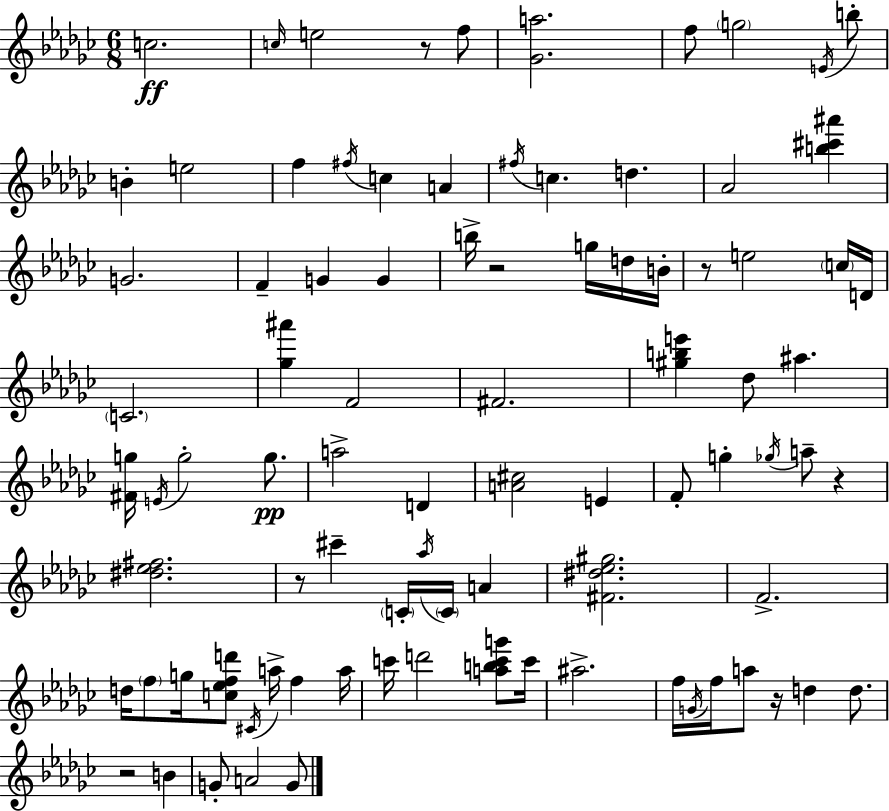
{
  \clef treble
  \numericTimeSignature
  \time 6/8
  \key ees \minor
  c''2.\ff | \grace { c''16 } e''2 r8 f''8 | <ges' a''>2. | f''8 \parenthesize g''2 \acciaccatura { e'16 } b''8-. | \break b'4-. e''2 | f''4 \acciaccatura { fis''16 } c''4 a'4 | \acciaccatura { fis''16 } c''4. d''4. | aes'2 <b'' cis''' ais'''>4 | \break g'2. | f'4-- g'4 g'4 | b''16-> r2 g''16 d''16 b'16-. | r8 e''2 \parenthesize c''16 d'16 | \break \parenthesize c'2. | <ges'' ais'''>4 f'2 | fis'2. | <gis'' b'' e'''>4 des''8 ais''4. | \break <fis' g''>16 \acciaccatura { e'16 } g''2-. g''8.\pp | a''2-> d'4 | <a' cis''>2 e'4 | f'8-. g''4-. \acciaccatura { ges''16 } a''8-- r4 | \break <dis'' ees'' fis''>2. | r8 cis'''4-- \parenthesize c'16-. \acciaccatura { aes''16 } \parenthesize c'16 a'4 | <fis' dis'' ees'' gis''>2. | f'2.-> | \break d''16 \parenthesize f''8 g''16 <c'' ees'' f'' d'''>8 \acciaccatura { cis'16 } a''16-> f''4 a''16 | c'''16 d'''2 <a'' b'' c''' g'''>8 c'''16 | ais''2.-> | f''16 \acciaccatura { g'16 } f''16 a''8 r16 d''4 d''8. | \break r2 b'4 | g'8-. a'2 g'8 | \bar "|."
}